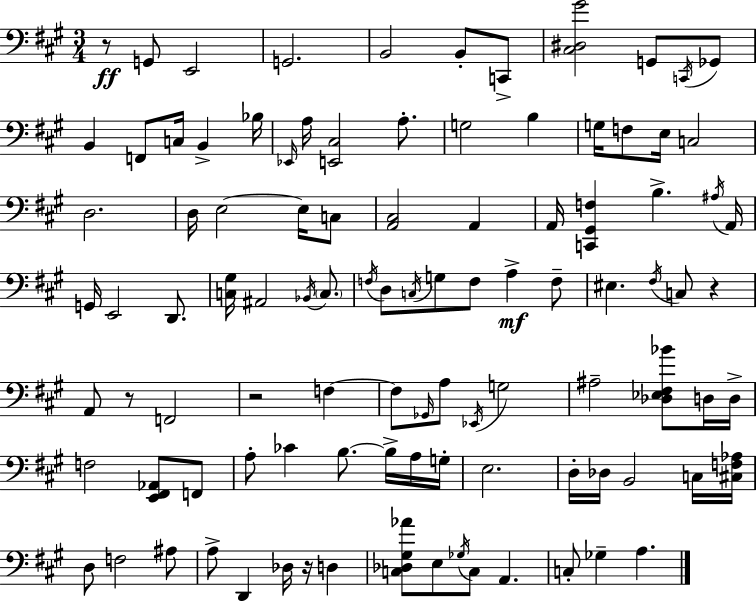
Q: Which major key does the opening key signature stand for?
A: A major